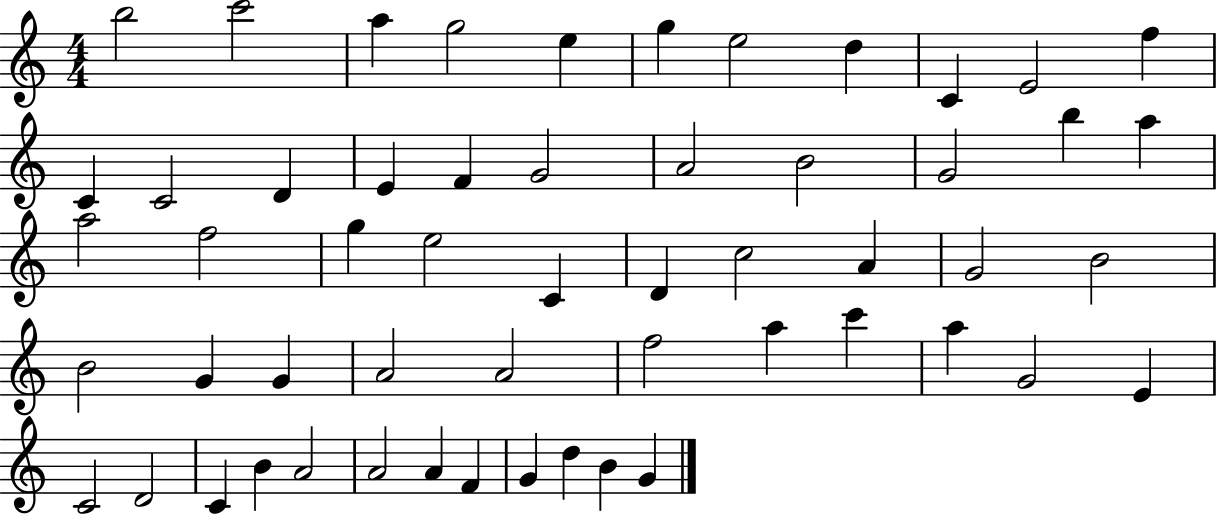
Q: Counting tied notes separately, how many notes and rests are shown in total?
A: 55